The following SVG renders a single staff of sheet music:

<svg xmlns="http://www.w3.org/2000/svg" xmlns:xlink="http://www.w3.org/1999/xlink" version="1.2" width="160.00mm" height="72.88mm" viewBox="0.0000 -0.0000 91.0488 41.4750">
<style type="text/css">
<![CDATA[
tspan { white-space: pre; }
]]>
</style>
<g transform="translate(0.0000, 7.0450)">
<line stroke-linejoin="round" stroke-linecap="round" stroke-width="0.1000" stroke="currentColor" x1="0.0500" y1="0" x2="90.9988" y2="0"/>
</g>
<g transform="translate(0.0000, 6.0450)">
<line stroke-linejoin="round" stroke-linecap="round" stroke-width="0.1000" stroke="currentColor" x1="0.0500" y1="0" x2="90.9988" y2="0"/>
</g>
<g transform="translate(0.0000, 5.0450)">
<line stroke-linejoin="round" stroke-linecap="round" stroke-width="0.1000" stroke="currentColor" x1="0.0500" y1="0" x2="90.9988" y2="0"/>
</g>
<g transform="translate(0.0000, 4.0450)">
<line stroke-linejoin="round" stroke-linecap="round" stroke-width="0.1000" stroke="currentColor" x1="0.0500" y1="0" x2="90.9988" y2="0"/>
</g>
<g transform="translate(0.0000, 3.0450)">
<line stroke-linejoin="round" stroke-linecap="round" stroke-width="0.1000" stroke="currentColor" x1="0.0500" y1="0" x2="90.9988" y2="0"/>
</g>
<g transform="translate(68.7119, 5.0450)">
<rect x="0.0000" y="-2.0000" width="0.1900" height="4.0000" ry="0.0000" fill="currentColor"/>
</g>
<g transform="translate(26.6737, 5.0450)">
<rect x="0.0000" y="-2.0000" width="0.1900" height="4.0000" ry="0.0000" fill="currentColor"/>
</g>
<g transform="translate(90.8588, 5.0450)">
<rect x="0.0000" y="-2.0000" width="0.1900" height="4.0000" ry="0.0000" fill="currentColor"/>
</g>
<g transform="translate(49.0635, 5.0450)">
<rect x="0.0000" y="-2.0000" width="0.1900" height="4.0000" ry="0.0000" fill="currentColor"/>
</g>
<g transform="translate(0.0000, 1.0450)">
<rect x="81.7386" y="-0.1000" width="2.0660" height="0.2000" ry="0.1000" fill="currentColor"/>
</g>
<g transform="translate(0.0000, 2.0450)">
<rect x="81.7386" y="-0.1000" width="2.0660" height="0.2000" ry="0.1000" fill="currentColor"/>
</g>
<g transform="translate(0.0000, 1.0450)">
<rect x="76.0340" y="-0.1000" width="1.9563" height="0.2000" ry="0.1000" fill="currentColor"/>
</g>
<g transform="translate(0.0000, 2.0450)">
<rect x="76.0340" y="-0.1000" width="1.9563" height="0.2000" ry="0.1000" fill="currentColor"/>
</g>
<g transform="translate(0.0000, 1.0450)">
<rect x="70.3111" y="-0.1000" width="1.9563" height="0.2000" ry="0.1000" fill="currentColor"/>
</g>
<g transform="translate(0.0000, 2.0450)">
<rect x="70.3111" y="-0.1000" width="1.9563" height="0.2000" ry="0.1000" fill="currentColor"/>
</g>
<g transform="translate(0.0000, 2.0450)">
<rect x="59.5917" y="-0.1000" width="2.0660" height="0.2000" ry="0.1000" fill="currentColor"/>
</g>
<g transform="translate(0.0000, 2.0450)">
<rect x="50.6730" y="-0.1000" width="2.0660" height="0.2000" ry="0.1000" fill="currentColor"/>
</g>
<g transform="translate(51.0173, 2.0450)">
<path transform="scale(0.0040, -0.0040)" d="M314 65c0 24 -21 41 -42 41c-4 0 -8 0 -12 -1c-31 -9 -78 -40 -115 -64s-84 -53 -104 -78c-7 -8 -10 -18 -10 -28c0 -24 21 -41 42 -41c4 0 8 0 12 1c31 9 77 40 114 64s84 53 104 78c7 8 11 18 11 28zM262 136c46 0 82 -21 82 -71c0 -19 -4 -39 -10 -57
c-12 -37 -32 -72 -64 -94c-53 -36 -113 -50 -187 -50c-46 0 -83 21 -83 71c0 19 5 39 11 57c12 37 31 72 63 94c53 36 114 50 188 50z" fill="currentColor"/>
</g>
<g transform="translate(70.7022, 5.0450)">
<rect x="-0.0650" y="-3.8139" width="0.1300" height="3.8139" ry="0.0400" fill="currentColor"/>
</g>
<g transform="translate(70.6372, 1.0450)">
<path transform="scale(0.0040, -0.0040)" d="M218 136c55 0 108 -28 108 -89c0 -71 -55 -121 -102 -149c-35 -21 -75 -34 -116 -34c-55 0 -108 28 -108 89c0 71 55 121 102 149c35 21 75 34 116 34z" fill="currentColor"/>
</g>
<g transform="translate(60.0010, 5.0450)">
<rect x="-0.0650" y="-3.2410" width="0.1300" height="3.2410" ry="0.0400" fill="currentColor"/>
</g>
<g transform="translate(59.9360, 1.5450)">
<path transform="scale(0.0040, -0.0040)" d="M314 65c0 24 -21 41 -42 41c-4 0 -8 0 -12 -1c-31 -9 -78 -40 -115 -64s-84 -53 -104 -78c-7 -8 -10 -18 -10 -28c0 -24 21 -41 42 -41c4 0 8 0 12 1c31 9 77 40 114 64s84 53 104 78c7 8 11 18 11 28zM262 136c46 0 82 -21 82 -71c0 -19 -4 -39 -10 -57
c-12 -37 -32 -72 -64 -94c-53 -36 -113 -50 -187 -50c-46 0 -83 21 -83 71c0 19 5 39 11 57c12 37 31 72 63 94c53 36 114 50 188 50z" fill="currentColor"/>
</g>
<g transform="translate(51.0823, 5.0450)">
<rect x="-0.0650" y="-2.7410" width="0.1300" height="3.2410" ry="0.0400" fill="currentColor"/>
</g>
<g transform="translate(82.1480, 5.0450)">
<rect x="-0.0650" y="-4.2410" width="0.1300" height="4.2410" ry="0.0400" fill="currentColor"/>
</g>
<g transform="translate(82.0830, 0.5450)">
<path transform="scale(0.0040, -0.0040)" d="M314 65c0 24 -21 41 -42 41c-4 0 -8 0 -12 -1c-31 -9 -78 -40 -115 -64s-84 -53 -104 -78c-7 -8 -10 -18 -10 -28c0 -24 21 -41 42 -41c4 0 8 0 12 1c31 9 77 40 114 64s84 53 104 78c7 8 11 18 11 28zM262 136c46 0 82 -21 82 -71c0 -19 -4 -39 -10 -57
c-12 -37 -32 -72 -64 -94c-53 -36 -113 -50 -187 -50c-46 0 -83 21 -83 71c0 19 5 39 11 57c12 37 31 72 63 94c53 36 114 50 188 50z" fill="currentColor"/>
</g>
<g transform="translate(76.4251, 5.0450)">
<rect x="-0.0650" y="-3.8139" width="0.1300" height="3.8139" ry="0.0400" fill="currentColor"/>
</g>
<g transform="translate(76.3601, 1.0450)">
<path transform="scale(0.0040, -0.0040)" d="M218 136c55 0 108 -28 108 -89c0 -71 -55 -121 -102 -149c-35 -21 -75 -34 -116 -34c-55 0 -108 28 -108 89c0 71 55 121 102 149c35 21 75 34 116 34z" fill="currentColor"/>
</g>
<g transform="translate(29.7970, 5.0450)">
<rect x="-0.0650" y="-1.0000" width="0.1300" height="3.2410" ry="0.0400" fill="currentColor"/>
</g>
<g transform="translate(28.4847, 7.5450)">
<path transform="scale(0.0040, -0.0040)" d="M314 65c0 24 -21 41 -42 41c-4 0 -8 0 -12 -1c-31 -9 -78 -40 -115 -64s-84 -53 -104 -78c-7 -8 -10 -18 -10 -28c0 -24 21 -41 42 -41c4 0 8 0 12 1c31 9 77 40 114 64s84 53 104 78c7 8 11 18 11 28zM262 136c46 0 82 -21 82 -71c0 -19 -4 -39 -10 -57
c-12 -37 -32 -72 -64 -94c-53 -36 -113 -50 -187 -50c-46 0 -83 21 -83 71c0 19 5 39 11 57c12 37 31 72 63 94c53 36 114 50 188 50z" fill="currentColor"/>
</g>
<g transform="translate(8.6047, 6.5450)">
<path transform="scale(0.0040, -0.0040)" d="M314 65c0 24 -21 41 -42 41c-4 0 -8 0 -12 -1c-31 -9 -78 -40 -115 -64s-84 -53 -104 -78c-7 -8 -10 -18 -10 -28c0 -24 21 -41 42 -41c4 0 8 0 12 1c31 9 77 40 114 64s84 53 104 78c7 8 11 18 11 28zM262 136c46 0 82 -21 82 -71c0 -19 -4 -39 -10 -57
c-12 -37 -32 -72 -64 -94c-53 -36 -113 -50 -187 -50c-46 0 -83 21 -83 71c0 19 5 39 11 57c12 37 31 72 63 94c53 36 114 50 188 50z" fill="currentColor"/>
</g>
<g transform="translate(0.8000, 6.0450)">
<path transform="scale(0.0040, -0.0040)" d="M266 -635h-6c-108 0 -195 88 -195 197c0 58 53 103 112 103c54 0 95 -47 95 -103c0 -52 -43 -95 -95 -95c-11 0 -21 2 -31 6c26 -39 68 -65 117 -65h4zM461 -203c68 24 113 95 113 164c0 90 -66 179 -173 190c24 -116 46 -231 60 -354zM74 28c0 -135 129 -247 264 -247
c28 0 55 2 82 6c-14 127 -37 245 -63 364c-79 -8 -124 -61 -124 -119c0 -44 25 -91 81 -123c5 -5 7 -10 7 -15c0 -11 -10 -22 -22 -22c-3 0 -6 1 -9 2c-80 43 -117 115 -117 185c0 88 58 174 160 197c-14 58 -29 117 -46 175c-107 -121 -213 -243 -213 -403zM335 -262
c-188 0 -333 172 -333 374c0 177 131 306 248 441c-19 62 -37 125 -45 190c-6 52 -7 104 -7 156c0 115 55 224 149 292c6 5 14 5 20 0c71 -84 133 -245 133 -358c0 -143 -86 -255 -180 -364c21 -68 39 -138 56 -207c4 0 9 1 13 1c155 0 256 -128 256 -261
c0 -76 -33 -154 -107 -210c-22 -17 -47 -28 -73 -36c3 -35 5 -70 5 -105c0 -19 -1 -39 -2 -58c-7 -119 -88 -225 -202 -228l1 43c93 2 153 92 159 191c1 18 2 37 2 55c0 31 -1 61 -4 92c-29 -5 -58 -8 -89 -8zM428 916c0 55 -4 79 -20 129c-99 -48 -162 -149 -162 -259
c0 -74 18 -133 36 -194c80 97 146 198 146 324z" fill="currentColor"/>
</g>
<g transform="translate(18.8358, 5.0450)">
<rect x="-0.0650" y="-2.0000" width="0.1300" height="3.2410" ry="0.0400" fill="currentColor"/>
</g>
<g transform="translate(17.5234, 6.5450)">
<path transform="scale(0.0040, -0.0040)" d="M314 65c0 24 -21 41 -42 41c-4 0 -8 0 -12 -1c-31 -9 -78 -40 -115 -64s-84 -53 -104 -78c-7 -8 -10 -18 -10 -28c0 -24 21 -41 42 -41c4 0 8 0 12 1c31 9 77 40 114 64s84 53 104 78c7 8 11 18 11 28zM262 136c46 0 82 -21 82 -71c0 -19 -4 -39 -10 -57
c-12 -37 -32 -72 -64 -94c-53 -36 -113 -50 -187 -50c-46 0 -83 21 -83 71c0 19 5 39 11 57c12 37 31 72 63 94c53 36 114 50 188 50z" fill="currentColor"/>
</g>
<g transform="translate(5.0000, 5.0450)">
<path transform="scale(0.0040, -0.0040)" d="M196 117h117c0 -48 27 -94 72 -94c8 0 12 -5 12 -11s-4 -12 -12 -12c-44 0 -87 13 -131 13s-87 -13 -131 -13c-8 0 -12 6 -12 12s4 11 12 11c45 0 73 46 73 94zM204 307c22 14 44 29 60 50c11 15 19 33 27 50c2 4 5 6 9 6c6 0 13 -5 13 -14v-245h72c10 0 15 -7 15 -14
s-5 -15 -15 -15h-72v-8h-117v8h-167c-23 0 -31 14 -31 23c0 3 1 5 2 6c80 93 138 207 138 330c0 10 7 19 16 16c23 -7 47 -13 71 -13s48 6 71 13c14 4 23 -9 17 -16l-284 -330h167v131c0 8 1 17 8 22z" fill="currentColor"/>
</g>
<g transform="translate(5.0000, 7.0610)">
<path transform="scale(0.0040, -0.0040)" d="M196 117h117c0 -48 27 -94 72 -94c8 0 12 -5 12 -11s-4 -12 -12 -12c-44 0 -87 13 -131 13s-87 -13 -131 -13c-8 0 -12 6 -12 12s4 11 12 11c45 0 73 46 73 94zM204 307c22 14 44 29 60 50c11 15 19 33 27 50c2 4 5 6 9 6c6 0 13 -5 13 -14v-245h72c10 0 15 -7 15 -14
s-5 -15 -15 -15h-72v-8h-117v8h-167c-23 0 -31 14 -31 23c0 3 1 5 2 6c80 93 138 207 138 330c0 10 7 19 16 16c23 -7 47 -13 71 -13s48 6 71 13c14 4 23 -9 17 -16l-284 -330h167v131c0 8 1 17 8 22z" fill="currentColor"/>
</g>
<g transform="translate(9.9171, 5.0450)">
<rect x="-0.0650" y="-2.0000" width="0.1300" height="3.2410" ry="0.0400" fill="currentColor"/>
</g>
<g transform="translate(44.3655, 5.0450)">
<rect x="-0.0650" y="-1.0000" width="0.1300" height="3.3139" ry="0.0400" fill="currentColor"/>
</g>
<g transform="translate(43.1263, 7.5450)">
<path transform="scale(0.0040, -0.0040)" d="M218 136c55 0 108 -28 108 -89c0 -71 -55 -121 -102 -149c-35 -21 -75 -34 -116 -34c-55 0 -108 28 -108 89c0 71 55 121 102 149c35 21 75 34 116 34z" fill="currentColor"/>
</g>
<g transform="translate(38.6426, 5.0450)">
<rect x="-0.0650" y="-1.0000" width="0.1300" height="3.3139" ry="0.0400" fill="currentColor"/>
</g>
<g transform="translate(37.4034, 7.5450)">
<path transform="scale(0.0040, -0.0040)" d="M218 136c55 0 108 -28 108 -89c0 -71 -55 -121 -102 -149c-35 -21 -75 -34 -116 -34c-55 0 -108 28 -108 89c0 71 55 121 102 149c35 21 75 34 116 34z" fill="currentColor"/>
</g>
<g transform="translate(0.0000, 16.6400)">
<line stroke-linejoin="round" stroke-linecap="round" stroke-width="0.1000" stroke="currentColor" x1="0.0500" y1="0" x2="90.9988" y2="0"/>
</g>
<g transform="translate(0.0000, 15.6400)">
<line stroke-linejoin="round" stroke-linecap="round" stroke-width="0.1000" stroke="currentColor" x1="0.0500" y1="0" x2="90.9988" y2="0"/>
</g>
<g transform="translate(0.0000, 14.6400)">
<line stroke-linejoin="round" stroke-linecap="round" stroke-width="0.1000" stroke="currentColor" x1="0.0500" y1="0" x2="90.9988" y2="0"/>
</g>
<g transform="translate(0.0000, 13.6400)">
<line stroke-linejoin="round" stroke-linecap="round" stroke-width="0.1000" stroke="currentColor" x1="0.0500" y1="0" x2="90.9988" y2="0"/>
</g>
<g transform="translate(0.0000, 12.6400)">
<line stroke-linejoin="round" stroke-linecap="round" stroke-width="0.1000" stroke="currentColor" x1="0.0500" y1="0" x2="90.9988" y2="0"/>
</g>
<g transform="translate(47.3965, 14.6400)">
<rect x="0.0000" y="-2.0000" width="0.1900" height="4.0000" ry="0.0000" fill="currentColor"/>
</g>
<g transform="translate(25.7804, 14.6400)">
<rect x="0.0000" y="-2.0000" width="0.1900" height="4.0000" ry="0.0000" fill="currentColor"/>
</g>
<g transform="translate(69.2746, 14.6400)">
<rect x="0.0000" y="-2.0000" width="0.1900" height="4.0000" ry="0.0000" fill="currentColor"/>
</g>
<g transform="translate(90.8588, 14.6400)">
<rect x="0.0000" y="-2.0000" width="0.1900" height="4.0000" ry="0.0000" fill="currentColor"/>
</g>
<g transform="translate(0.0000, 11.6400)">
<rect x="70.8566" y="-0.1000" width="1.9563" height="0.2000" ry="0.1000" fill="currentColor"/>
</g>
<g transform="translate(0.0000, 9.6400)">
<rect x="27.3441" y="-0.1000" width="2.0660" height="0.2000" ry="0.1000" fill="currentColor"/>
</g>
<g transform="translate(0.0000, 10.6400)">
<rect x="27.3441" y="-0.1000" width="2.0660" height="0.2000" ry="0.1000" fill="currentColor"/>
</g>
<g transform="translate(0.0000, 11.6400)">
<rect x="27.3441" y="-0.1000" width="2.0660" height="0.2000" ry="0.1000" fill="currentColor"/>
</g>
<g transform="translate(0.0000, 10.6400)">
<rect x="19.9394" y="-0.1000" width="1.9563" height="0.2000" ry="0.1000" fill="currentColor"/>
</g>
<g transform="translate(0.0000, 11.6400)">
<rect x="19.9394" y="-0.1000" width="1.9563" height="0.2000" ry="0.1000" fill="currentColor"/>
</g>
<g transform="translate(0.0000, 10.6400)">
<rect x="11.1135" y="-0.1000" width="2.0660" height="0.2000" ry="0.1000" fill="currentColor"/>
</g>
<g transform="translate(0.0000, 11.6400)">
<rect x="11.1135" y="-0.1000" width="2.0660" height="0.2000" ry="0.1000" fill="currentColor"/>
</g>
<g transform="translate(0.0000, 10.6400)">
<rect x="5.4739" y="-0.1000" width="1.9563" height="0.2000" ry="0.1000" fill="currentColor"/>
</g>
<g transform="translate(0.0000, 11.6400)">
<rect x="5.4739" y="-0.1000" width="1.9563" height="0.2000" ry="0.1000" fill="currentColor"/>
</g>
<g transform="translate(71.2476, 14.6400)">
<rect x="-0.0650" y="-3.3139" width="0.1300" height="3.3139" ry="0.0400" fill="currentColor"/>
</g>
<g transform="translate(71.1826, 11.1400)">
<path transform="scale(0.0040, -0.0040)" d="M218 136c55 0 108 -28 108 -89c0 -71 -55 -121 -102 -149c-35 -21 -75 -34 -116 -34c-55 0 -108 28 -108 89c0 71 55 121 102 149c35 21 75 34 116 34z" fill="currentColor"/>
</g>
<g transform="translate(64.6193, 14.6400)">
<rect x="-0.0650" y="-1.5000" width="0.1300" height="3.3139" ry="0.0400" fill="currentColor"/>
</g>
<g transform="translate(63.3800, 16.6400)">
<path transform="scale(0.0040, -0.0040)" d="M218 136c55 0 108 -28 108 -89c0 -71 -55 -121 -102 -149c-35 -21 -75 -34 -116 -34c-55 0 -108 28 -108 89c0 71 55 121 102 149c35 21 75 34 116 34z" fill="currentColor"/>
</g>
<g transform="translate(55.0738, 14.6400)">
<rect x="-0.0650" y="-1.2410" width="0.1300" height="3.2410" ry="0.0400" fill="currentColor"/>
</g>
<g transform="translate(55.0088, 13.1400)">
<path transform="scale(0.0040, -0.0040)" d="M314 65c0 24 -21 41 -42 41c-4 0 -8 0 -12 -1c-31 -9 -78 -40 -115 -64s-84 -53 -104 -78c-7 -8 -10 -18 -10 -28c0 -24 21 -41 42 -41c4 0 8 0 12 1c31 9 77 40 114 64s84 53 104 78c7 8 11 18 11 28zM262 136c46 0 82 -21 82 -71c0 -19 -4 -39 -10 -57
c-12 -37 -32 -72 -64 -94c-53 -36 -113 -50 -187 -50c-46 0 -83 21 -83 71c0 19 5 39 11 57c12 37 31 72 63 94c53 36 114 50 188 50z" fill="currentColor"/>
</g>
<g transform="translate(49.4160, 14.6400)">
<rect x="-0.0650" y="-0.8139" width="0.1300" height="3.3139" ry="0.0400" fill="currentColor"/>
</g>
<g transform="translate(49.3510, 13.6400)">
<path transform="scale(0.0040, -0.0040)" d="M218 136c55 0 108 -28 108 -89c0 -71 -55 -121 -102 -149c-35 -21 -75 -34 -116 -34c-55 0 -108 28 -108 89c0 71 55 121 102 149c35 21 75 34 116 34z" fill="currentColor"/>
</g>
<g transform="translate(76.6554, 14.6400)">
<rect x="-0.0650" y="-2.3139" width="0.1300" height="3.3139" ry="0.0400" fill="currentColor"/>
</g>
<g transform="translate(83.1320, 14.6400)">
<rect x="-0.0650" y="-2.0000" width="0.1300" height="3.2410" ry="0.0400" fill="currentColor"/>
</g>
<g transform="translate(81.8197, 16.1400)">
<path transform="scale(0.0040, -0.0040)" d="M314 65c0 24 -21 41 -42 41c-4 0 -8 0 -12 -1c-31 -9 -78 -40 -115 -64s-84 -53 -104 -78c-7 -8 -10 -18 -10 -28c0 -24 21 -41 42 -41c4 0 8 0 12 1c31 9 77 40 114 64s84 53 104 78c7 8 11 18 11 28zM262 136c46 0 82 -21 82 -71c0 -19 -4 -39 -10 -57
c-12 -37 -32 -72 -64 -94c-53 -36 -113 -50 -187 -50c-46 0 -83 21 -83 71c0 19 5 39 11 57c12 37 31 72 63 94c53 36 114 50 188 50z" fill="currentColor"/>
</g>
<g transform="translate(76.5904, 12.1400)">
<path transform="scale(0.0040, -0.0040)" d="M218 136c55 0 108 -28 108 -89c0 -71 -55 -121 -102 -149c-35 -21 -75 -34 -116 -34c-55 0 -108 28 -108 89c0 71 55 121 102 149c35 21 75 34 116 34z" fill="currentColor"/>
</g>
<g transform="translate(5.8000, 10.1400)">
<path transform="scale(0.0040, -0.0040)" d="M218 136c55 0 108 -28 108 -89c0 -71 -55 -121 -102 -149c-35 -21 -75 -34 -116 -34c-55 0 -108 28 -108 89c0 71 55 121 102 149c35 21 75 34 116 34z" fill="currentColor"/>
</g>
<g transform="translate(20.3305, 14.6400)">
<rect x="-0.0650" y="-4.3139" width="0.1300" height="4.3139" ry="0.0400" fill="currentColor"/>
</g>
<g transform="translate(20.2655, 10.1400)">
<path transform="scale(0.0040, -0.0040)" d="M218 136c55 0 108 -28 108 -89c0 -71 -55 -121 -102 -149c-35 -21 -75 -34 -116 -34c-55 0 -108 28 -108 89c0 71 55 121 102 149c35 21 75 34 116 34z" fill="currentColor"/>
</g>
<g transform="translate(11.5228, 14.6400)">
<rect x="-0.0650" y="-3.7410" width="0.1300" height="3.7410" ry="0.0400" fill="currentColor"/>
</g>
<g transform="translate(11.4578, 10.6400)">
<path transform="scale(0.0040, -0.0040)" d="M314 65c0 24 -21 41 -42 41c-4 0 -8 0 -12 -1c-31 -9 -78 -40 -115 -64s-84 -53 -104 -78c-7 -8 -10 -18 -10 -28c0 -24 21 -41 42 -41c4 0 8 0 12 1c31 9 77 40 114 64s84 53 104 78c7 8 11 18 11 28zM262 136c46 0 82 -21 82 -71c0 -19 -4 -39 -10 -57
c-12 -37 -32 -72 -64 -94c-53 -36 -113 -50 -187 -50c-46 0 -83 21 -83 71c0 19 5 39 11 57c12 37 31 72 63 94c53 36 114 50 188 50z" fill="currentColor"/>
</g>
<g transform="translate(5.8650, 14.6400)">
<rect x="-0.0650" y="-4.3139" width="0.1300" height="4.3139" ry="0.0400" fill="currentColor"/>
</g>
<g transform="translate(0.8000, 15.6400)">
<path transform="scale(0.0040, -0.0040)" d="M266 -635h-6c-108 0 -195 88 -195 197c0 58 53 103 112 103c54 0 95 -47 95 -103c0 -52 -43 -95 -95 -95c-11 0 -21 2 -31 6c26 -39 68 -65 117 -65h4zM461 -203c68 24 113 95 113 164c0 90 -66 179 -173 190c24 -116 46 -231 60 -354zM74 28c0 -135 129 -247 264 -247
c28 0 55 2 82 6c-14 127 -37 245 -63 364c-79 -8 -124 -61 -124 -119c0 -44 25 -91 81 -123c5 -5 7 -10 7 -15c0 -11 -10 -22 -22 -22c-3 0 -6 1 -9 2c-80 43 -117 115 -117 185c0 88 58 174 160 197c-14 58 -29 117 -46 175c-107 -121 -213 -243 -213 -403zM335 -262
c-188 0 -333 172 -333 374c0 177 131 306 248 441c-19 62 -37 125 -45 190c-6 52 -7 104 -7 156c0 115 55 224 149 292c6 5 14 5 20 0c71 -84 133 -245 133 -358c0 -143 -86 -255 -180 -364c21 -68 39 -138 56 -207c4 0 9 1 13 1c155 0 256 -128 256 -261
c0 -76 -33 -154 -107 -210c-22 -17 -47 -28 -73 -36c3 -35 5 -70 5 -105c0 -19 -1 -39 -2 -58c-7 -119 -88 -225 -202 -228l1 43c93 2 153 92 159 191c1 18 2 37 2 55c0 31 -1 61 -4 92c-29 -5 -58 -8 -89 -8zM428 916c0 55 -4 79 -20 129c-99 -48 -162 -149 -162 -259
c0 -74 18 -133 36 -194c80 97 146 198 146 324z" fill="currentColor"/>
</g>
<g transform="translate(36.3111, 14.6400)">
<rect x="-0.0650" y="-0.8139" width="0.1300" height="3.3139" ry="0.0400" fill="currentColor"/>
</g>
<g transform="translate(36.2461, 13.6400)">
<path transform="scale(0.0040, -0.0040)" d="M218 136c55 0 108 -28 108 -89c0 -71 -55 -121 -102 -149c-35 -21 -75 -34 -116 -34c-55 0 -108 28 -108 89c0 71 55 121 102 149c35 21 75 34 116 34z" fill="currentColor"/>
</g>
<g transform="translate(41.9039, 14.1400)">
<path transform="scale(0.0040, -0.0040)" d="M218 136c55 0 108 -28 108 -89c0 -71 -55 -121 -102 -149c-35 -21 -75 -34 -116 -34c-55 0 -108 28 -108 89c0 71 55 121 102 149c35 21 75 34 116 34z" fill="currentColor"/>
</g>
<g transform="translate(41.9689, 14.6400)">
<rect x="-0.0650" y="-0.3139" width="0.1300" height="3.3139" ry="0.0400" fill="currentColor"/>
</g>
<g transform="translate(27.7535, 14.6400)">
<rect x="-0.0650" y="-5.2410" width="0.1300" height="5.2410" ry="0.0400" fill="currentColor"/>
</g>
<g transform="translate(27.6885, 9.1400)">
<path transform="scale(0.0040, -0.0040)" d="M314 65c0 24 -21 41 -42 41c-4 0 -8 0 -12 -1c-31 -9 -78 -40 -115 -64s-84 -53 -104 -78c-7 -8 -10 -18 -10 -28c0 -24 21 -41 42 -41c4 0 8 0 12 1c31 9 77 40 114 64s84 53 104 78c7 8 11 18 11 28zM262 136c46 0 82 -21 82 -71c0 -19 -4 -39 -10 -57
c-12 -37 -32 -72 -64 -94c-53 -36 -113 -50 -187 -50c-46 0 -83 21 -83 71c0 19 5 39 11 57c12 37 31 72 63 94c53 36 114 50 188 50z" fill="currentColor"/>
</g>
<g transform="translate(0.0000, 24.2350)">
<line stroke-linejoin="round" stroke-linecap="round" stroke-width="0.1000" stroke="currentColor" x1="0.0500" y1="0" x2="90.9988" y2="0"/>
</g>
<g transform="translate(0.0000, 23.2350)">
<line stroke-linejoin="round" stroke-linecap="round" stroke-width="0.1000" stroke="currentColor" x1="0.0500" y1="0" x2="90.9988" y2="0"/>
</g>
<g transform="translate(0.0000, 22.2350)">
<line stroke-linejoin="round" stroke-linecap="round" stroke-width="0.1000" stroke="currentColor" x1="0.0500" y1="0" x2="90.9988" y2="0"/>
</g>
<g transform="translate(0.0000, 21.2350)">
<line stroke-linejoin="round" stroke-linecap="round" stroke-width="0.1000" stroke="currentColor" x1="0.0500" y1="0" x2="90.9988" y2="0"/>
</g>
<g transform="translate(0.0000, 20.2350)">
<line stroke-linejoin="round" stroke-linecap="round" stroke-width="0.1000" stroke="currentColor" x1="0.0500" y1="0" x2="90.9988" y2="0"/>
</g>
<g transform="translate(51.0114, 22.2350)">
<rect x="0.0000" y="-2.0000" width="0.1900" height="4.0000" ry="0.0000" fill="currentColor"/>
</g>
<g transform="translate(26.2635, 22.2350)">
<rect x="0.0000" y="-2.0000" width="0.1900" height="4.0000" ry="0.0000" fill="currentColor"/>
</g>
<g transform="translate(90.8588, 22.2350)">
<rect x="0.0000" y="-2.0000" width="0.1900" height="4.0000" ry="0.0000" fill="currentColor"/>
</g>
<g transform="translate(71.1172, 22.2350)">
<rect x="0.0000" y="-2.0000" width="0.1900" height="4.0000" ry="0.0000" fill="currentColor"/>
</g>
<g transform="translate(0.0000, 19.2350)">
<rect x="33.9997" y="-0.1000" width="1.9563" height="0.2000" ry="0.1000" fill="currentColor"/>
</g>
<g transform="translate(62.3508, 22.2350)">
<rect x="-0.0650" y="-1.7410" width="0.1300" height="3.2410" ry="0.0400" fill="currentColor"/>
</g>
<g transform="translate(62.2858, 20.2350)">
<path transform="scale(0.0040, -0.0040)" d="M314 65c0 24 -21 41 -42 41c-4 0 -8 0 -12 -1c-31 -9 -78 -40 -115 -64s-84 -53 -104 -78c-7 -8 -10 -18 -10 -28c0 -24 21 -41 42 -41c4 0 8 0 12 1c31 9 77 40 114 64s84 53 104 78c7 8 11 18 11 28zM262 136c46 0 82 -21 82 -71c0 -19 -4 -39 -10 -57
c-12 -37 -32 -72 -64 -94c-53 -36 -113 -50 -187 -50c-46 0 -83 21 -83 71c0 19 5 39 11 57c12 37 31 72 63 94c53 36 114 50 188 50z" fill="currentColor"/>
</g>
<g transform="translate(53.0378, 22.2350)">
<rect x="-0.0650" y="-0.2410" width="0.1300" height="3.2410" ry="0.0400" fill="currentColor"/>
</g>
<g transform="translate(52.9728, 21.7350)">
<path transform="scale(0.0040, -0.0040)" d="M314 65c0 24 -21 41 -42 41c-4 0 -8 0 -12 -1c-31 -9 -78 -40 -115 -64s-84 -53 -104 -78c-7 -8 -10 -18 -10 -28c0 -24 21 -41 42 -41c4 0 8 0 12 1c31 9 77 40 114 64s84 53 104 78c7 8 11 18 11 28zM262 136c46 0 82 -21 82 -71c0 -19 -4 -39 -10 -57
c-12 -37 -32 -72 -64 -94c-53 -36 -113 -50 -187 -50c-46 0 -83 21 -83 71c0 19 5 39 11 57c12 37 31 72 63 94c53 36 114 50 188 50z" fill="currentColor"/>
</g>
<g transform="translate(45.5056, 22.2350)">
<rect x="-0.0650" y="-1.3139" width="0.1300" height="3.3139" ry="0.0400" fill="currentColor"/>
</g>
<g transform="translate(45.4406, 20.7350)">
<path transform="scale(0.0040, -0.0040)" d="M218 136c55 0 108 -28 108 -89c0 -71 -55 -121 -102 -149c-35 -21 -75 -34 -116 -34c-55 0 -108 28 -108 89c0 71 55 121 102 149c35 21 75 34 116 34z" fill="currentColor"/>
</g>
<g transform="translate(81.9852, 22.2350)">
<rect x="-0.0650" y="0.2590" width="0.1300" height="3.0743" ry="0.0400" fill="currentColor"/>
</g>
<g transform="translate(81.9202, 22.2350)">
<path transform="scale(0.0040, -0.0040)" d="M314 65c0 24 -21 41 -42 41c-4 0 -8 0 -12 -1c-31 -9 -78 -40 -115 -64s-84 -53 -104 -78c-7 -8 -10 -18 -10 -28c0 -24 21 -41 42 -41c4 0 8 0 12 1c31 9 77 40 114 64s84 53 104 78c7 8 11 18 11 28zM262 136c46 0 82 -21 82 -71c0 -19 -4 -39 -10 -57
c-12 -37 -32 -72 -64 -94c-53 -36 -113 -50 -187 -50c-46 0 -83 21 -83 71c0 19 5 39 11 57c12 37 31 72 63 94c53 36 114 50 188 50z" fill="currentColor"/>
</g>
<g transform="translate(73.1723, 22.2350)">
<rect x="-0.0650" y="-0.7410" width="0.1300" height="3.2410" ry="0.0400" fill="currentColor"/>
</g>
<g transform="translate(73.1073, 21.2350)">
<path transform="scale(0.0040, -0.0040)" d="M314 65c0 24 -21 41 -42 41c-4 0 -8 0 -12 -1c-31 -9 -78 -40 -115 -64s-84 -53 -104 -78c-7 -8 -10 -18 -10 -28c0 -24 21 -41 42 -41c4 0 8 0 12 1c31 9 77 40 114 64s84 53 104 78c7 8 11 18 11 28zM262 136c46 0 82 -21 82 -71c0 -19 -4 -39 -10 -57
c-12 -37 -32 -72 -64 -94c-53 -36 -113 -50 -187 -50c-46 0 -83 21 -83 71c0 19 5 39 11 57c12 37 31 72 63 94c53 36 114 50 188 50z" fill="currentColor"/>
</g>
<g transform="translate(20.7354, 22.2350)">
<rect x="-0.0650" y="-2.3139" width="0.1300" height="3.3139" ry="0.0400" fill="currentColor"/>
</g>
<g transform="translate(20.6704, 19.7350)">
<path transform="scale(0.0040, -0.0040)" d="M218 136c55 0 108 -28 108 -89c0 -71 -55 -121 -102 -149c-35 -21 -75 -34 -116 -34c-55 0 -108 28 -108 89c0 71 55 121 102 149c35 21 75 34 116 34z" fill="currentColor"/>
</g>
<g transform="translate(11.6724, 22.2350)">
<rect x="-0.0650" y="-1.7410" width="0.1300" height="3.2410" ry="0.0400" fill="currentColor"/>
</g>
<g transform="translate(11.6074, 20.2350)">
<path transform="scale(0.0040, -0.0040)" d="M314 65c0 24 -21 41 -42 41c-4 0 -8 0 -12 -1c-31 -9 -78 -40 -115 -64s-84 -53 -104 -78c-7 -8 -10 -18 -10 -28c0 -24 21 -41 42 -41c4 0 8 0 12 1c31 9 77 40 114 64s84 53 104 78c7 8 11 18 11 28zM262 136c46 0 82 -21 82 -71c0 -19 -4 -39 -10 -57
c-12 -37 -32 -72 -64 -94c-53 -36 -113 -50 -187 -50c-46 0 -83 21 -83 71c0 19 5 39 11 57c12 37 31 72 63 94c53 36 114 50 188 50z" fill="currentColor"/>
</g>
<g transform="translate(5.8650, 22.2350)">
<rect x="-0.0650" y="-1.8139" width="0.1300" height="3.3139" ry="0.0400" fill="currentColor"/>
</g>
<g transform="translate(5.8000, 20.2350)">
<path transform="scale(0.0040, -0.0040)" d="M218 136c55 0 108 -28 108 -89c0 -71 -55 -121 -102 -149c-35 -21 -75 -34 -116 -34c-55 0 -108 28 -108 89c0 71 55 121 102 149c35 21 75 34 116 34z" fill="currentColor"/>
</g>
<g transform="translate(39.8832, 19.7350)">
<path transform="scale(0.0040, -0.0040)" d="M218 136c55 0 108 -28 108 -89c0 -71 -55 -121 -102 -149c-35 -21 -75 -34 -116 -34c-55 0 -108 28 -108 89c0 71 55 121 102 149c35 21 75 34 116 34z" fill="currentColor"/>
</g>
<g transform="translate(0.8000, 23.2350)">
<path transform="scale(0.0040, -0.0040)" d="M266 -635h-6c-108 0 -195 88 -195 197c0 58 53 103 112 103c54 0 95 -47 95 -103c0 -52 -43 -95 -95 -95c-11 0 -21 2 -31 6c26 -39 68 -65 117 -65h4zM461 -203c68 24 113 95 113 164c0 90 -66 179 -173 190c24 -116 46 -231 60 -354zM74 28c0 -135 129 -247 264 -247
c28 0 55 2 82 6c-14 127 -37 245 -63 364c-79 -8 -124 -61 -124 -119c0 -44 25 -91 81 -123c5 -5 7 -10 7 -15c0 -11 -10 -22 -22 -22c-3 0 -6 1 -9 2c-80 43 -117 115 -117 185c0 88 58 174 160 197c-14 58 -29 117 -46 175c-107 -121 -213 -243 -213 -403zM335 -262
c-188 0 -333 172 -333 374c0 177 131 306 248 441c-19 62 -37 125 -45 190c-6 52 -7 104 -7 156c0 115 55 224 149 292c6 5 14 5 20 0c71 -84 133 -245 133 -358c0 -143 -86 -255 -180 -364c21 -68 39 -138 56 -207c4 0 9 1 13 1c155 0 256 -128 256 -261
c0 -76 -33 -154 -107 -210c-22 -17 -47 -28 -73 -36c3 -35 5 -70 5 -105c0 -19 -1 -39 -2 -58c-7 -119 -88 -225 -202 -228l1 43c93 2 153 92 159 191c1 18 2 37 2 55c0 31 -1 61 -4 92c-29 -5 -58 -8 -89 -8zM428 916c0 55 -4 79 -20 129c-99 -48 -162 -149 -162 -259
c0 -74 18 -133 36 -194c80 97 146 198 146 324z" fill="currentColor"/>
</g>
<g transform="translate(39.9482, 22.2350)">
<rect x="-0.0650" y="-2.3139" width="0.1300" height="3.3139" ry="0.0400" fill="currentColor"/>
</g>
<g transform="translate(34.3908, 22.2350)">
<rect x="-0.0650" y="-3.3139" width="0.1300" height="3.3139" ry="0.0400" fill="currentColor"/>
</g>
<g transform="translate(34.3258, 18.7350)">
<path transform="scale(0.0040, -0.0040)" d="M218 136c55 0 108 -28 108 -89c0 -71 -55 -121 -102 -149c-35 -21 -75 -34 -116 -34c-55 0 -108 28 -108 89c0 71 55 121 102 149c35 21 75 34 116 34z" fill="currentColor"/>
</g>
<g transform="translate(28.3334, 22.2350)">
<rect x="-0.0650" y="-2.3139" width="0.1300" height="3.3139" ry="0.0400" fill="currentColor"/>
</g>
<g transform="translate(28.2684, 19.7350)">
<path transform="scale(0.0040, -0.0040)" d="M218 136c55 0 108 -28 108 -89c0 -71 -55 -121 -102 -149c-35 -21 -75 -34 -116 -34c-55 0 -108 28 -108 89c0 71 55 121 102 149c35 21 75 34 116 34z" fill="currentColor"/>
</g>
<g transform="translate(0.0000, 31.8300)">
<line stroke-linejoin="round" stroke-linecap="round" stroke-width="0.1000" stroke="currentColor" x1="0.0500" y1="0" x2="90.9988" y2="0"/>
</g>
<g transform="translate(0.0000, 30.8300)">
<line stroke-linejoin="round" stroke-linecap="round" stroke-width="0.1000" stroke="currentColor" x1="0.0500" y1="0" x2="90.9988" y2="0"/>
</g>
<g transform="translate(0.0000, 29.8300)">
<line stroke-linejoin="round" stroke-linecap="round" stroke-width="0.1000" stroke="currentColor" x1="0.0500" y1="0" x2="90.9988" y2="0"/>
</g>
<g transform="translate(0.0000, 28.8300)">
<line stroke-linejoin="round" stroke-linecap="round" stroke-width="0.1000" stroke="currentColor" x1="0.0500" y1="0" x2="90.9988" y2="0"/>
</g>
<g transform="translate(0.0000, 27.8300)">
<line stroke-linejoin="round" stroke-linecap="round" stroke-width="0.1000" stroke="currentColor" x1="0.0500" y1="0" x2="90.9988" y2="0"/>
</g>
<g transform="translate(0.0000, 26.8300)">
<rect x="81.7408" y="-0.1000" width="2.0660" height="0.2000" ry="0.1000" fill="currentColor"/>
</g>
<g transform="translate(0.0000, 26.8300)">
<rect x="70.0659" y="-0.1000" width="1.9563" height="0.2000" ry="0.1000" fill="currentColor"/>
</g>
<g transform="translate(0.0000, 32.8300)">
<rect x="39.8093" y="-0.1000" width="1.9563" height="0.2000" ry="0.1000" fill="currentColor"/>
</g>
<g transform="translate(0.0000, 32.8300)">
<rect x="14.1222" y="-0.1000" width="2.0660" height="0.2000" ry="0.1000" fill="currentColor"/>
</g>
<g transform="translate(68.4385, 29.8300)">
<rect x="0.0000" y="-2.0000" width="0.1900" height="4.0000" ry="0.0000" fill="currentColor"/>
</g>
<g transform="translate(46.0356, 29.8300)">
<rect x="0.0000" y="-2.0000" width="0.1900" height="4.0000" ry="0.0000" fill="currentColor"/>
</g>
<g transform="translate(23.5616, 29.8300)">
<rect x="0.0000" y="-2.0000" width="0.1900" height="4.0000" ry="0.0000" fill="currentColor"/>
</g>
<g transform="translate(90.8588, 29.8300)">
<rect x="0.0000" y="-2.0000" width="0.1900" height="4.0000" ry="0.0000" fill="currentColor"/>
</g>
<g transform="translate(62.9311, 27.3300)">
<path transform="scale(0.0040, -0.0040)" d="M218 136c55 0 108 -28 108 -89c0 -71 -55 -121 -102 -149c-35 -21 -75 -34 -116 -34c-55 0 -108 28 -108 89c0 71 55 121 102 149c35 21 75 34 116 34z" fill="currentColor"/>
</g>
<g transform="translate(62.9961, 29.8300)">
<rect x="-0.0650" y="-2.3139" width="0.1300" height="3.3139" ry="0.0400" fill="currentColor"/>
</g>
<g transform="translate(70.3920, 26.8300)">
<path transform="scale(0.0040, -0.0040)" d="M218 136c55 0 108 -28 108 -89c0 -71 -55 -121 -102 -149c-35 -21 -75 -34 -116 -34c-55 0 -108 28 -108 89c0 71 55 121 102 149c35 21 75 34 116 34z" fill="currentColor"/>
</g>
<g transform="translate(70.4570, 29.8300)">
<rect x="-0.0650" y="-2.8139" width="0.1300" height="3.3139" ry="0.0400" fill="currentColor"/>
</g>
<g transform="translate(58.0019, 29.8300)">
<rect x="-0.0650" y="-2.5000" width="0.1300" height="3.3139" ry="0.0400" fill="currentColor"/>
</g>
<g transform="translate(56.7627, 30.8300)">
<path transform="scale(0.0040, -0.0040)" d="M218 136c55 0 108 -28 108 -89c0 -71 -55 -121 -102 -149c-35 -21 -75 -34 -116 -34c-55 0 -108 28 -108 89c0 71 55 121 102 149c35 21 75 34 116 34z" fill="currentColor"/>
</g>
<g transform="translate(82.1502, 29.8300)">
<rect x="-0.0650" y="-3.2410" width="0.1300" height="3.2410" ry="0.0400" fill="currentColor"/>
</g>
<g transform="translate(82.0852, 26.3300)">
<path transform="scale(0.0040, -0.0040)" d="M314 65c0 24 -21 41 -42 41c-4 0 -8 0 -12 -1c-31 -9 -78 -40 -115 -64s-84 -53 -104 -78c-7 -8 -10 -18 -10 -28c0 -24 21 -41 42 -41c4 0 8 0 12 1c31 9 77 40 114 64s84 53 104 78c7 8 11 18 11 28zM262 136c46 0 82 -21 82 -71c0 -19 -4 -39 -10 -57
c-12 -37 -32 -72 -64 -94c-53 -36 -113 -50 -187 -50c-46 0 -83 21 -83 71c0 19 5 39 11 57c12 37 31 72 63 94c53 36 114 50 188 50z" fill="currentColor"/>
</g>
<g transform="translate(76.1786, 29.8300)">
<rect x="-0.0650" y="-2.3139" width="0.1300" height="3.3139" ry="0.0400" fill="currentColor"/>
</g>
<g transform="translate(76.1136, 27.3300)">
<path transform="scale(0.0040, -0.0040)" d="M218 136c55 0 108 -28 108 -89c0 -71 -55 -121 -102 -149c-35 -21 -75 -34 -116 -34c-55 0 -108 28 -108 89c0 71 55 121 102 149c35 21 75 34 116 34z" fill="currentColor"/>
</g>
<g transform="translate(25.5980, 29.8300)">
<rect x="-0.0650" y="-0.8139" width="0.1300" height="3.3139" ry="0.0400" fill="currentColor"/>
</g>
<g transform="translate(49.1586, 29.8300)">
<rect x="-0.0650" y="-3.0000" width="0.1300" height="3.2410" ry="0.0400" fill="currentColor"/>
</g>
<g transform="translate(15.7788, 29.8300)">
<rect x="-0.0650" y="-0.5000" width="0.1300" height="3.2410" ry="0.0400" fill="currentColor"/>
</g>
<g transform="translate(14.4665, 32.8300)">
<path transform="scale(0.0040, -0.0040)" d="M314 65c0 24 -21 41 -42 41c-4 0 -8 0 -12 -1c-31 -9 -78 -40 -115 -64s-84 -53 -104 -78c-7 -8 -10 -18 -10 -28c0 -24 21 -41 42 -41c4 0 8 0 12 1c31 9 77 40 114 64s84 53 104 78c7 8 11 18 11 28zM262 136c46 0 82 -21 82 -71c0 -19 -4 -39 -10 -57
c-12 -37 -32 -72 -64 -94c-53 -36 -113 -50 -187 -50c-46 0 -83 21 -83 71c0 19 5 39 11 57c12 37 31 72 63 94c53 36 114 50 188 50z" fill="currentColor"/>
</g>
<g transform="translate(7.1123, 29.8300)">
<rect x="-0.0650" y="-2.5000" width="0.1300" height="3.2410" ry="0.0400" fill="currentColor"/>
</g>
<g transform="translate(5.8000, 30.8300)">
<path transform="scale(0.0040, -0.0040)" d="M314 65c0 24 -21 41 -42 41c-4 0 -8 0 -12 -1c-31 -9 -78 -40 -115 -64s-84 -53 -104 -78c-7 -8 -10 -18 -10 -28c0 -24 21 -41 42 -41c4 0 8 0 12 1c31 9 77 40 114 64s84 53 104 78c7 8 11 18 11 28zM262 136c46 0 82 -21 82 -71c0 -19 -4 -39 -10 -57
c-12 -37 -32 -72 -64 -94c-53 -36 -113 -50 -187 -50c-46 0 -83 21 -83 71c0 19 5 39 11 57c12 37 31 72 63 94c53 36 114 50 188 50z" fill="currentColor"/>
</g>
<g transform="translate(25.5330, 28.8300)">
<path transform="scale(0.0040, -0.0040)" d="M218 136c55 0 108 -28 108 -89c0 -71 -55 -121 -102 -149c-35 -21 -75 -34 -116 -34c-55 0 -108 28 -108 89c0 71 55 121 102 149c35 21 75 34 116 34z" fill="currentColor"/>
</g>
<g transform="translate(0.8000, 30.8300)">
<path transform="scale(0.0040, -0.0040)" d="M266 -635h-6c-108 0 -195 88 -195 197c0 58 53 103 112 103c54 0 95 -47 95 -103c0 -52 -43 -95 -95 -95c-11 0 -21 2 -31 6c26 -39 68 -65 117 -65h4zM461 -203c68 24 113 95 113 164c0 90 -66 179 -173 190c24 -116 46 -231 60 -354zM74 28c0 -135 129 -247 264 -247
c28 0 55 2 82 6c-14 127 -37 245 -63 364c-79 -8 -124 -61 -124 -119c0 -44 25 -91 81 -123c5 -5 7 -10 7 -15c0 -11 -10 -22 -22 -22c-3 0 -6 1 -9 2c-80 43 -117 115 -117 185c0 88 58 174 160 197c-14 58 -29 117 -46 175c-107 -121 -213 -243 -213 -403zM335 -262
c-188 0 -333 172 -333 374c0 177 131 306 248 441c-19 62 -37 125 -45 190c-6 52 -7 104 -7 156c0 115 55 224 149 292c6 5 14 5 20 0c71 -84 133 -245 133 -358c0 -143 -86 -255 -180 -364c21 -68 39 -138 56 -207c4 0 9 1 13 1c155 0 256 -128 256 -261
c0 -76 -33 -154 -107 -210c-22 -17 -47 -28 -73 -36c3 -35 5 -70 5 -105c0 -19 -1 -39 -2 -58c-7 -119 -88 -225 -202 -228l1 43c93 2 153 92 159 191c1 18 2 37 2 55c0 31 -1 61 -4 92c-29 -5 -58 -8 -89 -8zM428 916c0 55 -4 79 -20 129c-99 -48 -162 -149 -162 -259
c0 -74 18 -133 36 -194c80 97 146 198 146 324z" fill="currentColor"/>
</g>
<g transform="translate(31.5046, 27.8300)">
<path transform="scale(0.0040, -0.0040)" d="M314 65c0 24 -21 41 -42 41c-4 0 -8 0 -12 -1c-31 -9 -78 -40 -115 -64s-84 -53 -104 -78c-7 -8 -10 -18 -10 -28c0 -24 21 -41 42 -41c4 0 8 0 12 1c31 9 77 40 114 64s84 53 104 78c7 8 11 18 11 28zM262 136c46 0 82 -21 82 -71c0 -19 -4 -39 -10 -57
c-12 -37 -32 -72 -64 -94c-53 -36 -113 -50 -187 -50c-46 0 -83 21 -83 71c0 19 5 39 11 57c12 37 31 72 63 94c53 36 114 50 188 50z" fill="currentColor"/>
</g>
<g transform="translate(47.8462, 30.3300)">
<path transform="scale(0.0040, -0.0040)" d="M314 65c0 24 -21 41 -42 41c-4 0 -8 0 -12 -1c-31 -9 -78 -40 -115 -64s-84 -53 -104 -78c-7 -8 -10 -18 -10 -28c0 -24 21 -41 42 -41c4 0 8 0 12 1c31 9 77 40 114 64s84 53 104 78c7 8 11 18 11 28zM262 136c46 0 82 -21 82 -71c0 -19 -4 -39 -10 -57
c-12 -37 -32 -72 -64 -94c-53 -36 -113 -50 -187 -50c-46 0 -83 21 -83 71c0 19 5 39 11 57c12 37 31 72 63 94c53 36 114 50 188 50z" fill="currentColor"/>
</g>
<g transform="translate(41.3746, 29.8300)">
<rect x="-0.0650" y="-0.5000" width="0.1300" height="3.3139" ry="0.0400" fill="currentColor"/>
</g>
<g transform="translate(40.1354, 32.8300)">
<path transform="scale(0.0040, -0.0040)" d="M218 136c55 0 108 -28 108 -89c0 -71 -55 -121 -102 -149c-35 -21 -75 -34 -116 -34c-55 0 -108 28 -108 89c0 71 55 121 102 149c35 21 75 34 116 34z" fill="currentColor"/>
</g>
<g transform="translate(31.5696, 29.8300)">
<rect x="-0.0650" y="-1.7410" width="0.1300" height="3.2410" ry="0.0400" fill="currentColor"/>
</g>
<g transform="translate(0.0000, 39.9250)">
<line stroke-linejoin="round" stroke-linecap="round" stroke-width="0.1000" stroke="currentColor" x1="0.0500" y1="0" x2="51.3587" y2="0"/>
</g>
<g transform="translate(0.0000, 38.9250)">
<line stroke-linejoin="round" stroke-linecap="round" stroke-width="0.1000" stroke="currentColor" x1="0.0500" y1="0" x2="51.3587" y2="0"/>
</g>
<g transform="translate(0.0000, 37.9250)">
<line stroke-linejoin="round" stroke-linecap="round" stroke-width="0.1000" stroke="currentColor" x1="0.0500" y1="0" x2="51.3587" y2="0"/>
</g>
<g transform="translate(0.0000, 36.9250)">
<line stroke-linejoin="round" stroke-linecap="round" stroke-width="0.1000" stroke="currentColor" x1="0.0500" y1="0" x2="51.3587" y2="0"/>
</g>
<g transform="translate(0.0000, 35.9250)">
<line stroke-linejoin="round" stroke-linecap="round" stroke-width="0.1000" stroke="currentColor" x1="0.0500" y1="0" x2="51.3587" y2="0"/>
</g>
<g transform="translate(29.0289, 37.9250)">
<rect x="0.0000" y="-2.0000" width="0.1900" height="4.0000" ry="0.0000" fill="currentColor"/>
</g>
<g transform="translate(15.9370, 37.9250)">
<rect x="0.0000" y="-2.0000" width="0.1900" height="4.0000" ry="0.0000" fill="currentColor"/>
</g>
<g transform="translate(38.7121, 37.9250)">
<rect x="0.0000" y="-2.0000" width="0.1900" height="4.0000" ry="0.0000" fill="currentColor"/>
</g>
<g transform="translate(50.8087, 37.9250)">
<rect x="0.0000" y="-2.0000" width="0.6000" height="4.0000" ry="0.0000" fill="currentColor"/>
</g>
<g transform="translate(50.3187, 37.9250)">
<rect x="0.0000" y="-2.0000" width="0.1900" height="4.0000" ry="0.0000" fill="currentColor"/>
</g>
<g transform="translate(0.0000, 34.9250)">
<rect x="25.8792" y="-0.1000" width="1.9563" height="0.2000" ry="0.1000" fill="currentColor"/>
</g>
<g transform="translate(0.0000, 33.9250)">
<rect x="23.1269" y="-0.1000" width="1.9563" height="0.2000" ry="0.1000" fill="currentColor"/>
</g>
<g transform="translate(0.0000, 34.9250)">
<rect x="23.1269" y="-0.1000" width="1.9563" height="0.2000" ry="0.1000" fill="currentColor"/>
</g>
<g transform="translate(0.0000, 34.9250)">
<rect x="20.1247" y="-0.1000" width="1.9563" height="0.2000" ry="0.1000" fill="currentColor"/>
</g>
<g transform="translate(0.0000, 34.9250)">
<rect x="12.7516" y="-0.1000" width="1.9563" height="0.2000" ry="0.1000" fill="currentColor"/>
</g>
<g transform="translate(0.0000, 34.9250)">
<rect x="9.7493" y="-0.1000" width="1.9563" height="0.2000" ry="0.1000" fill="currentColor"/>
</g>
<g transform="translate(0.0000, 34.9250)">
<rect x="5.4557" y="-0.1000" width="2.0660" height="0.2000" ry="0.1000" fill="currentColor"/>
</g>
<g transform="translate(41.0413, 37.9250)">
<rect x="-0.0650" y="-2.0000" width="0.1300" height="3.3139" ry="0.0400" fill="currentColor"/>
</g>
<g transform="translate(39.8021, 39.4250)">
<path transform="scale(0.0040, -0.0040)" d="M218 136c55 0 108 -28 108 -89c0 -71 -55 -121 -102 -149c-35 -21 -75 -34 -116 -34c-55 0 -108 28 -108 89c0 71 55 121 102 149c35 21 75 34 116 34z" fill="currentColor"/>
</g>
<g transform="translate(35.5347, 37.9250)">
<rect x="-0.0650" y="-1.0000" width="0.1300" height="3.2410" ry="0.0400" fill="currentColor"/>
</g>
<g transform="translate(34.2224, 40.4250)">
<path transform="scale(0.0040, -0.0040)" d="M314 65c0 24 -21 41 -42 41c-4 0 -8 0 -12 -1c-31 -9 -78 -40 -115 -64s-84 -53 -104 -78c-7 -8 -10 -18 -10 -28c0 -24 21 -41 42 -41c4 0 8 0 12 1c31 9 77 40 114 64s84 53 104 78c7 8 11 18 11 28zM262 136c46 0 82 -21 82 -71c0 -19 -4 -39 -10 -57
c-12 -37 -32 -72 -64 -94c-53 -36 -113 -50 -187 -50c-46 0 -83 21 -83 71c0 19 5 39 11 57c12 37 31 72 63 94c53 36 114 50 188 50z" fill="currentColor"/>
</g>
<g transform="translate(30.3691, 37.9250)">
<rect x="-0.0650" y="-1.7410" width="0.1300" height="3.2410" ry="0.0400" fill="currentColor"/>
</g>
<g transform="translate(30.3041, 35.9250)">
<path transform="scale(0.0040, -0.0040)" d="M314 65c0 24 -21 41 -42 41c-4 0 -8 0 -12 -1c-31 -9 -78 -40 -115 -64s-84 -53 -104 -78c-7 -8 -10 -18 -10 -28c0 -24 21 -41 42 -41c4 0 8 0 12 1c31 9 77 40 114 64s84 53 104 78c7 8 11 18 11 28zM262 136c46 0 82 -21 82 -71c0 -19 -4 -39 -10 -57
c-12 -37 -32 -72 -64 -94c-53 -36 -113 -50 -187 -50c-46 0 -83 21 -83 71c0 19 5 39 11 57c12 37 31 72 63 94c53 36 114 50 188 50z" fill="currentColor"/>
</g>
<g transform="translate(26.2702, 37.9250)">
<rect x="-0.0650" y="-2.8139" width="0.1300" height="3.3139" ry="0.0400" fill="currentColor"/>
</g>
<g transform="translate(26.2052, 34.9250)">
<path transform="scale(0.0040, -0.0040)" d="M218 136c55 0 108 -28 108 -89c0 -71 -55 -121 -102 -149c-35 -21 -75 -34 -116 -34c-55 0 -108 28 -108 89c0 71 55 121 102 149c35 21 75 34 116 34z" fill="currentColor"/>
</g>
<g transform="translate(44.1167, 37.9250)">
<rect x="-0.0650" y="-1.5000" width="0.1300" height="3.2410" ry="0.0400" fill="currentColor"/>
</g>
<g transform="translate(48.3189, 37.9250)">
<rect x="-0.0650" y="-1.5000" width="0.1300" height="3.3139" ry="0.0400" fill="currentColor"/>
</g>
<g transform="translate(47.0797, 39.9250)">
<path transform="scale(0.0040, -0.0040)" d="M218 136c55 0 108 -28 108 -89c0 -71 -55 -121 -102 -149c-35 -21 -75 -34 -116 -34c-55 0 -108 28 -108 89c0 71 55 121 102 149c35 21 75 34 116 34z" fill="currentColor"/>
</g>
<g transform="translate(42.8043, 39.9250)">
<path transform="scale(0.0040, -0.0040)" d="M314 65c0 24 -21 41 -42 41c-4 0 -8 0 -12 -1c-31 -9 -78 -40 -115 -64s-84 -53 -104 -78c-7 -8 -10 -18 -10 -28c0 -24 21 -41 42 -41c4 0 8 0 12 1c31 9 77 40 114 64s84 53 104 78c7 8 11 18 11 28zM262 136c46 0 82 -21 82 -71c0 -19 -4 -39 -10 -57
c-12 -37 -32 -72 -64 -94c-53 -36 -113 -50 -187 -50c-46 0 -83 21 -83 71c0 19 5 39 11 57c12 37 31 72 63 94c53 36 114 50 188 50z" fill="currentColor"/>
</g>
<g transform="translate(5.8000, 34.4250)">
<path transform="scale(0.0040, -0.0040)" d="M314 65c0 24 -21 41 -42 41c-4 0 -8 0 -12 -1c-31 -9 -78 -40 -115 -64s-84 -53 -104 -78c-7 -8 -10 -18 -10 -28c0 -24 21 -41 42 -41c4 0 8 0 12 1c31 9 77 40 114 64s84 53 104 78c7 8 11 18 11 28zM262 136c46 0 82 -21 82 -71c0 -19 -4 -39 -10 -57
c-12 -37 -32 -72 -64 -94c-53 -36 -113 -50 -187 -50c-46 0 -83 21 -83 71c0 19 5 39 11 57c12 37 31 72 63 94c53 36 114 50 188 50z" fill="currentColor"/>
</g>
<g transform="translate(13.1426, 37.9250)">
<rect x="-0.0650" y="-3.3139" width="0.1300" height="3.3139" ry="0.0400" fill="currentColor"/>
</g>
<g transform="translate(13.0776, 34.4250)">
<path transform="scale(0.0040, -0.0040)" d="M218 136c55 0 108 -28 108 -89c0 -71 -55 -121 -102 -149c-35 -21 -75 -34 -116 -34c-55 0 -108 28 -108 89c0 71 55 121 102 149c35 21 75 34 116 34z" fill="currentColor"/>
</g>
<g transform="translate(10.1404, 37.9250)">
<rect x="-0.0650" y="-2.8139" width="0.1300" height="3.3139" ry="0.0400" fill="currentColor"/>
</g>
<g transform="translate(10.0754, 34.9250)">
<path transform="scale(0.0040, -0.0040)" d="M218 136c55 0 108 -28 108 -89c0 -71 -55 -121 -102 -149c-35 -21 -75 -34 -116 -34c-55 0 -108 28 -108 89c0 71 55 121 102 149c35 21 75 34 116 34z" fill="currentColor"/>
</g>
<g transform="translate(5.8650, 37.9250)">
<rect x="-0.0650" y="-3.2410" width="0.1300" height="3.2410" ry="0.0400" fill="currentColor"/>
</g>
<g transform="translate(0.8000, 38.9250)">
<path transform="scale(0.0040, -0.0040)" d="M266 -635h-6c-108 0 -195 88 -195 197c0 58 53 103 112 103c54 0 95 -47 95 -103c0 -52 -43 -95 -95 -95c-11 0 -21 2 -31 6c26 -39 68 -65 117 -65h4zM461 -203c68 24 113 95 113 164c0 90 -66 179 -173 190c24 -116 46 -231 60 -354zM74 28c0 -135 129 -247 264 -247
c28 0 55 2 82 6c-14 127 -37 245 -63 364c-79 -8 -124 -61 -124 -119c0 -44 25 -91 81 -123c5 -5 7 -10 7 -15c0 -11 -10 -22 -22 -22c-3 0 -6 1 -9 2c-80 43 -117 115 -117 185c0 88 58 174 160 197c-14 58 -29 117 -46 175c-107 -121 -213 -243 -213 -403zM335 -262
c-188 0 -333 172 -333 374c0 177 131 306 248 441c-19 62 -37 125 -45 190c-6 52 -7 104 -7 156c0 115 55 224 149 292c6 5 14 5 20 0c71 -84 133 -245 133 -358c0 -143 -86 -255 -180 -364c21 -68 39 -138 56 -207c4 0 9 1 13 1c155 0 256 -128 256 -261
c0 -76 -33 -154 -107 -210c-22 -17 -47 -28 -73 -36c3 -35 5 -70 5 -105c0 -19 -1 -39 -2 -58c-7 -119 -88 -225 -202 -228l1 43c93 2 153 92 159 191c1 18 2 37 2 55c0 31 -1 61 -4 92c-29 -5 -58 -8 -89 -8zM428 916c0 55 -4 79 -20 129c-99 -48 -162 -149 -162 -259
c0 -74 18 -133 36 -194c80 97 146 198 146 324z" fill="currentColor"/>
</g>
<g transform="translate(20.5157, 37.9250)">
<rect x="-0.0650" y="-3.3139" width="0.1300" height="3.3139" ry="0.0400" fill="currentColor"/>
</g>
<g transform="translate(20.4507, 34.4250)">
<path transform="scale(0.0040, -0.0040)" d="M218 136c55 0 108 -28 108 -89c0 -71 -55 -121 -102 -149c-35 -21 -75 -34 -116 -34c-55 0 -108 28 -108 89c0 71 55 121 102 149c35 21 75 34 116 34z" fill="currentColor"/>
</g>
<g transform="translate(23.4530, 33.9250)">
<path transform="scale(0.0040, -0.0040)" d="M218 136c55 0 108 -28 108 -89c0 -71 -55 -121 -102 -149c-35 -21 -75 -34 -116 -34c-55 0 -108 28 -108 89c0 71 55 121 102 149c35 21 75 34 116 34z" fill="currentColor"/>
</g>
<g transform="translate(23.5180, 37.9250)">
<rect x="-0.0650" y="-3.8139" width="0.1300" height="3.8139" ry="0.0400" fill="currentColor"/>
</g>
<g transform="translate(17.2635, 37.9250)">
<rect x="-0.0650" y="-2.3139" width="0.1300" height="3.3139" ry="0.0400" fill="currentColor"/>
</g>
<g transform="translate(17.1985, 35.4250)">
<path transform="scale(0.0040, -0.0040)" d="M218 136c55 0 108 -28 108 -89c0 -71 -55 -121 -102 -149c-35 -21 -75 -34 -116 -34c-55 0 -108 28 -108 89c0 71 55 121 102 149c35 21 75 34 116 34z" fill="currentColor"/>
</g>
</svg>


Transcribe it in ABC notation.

X:1
T:
M:4/4
L:1/8
K:C
F4 F4 | D4 D2 D2 | a4 b4 | c'2 c'2 d'4 |
d'2 c'4 d'2 | f'4 d2 c2 | d2 e4 E2 | b2 g2 F4 |
f2 f4 g2 | g2 b2 g2 e2 | c4 f4 | d4 B4 |
G4 C4 | d2 f4 C2 | A4 G2 g2 | a2 g2 b4 |
b4 a2 b2 | g2 b2 c'2 a2 | f4 D4 | F2 E4 E2 |]